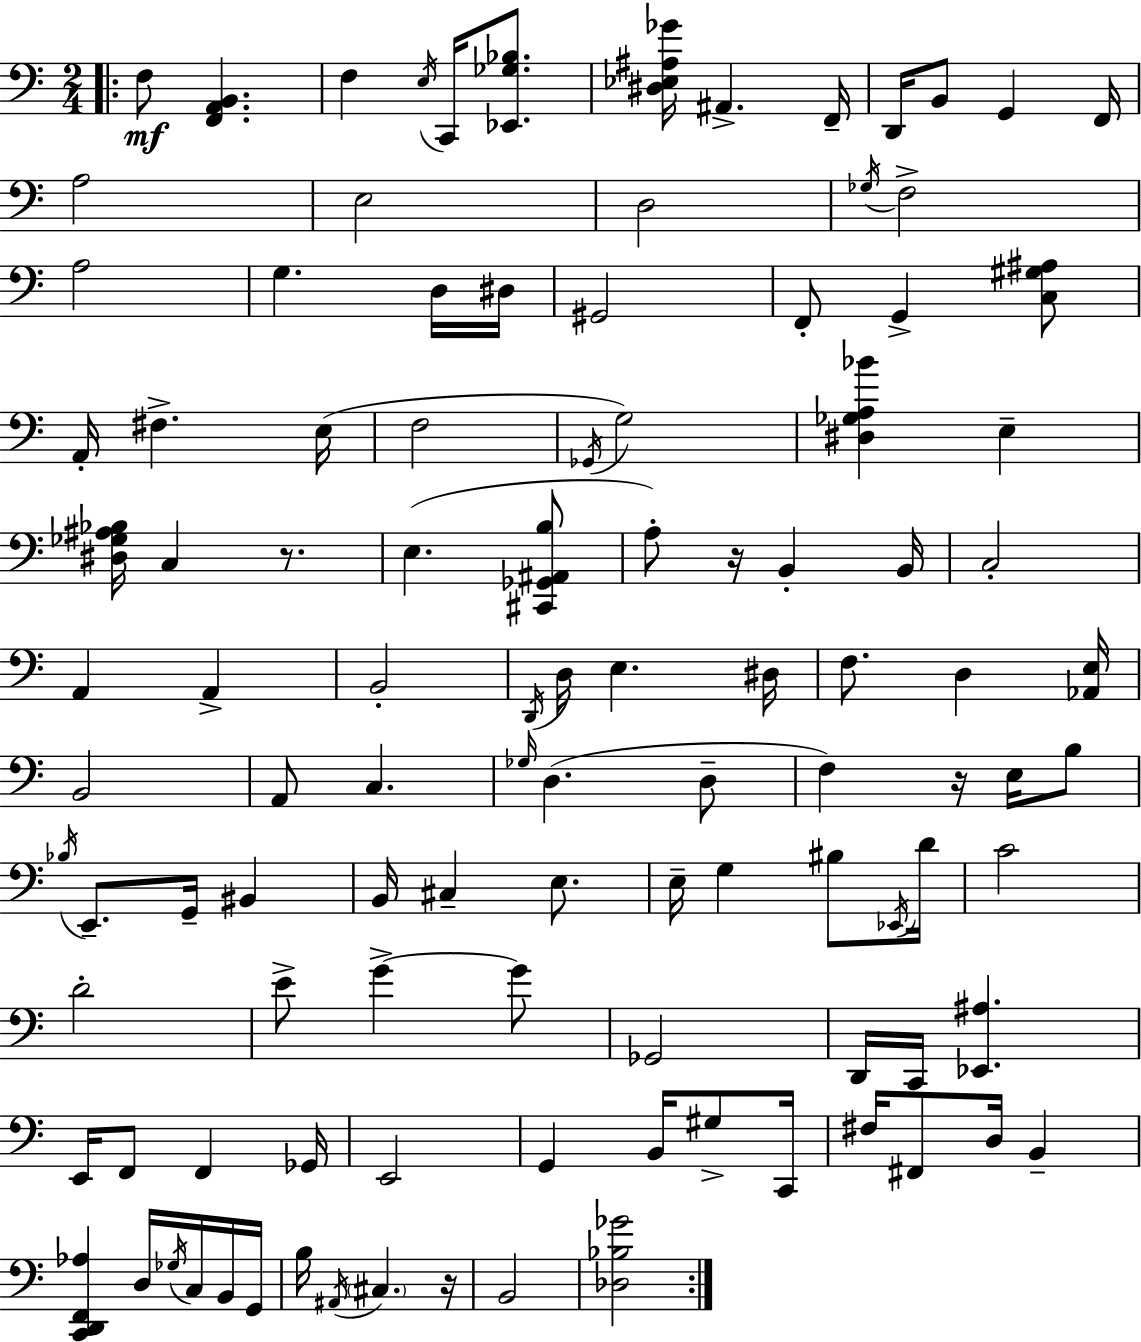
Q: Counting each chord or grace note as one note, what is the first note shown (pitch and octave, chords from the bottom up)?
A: F3